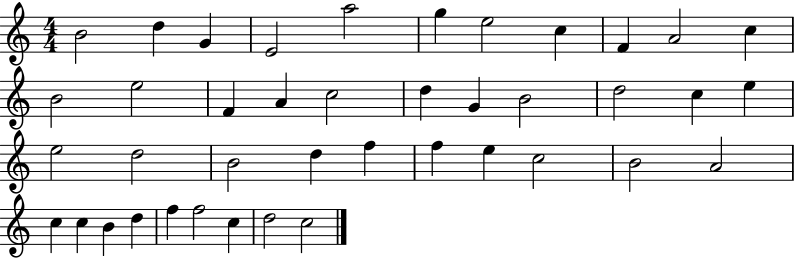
B4/h D5/q G4/q E4/h A5/h G5/q E5/h C5/q F4/q A4/h C5/q B4/h E5/h F4/q A4/q C5/h D5/q G4/q B4/h D5/h C5/q E5/q E5/h D5/h B4/h D5/q F5/q F5/q E5/q C5/h B4/h A4/h C5/q C5/q B4/q D5/q F5/q F5/h C5/q D5/h C5/h